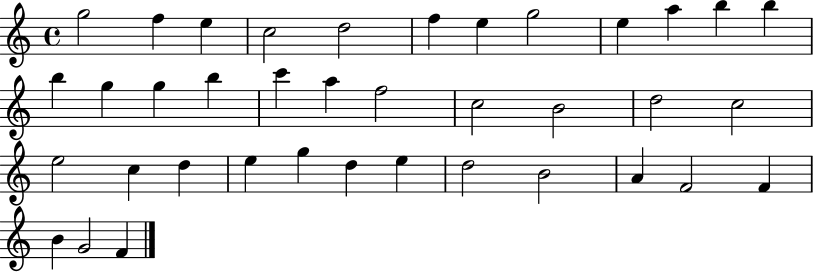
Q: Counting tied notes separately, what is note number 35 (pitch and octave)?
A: F4